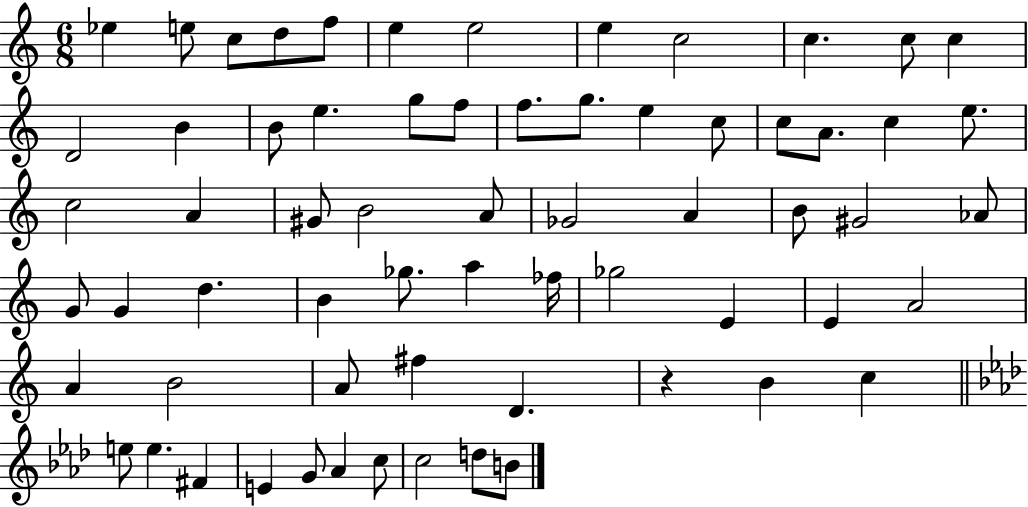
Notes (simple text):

Eb5/q E5/e C5/e D5/e F5/e E5/q E5/h E5/q C5/h C5/q. C5/e C5/q D4/h B4/q B4/e E5/q. G5/e F5/e F5/e. G5/e. E5/q C5/e C5/e A4/e. C5/q E5/e. C5/h A4/q G#4/e B4/h A4/e Gb4/h A4/q B4/e G#4/h Ab4/e G4/e G4/q D5/q. B4/q Gb5/e. A5/q Fb5/s Gb5/h E4/q E4/q A4/h A4/q B4/h A4/e F#5/q D4/q. R/q B4/q C5/q E5/e E5/q. F#4/q E4/q G4/e Ab4/q C5/e C5/h D5/e B4/e